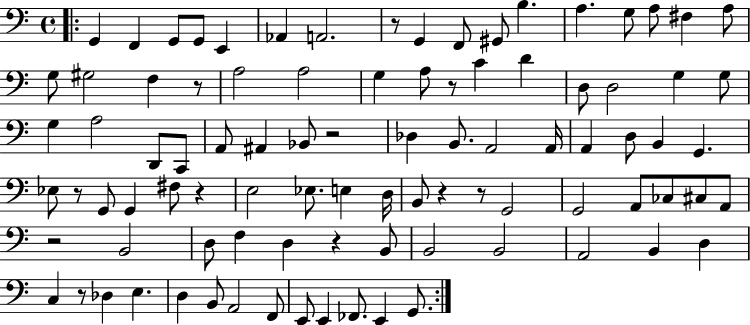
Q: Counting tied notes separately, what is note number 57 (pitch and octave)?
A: Cb3